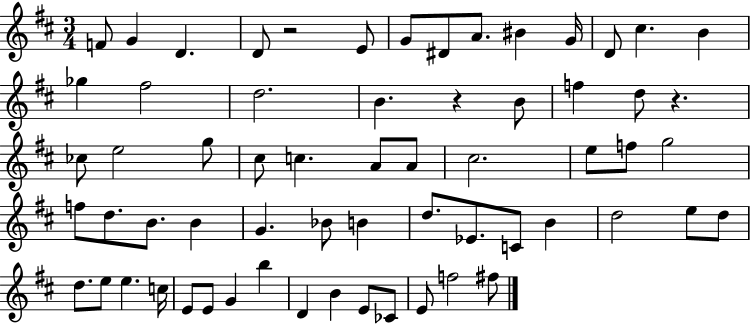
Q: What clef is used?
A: treble